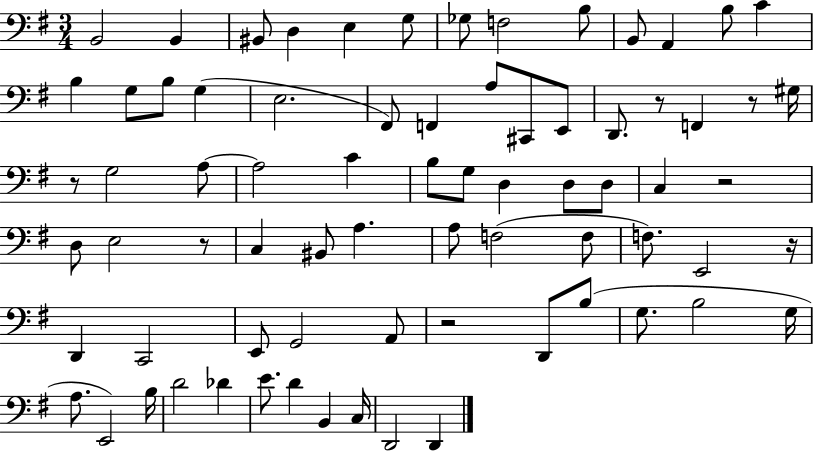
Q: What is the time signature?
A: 3/4